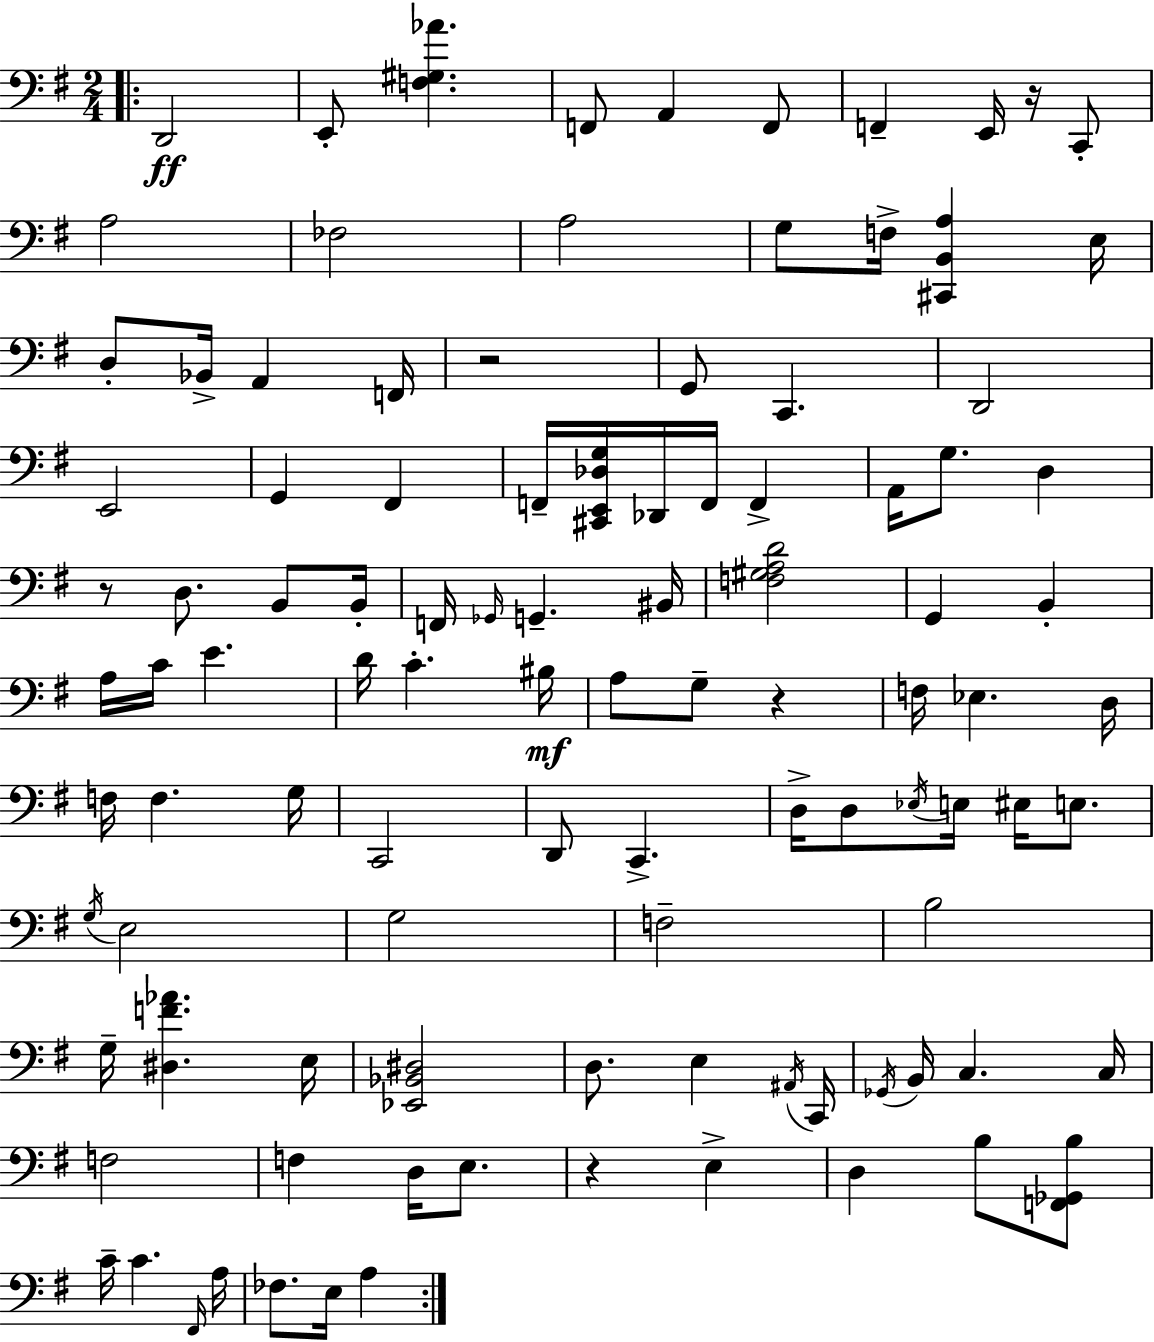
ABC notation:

X:1
T:
M:2/4
L:1/8
K:G clef=bass
|: !ff!D,,4 | .E,, [=F,^G,_A]3 | =F,, A,,2 =F,, | !tenuto!=F,,2 E,,/2 z/2 .C,, |
A,4 | _F,4 | A,4 | G, !accent!=F,/2 [^C,,B,,A,]2 E,/2 |
.D, !accent!_B,,/2 A,,2 =F,,/2 | z4 | G,, C,,3 | D,,4 |
E,,4 | G,,2 F,,2 | !tenuto!=F,,/2 [^C,,E,,_D,G,]/2 _D,,/2 =F,,/2 !accent!=F,,2 | A,,/2 G,3/2 D,2 |
z D,3/2 B,, .B,,/2 | =F,,/2 {_G,,/2} !tenuto!=G,,3 ^B,,/2 | [=F,^G,A,D]4 | G,,2 .B,,2 |
A,/2 C/2 E3 | D/2 .C3 !mf!^B,/2 | A, !tenuto!G, z2 | =F,/2 _E,3 D,/2 |
=F,/2 =F,3 G,/2 | C,,4 | D,, !accent!C,,3 | !accent!D,/2 D, {/_E,/2} =E,/2 ^E,/2 =E,3/2 |
{/G,/2} E,4 | G,4 | !tenuto!=F,4 | B,4 |
!tenuto!G,/2 [^D,=F_A]3 E,/2 | [_E,,_B,,^D,]4 | D,3/2 E,2 {/^A,,/2} C,,/2 | {/_G,,/2} B,,/2 C,3 C,/2 |
=F,4 | =F,2 D,/2 E,3/2 | z2 !accent!E,2 | D,2 B, [=F,,_G,,B,] |
!tenuto!C/2 C3 {F,,/2} A,/2 | _F,3/2 E,/2 A,2 :|